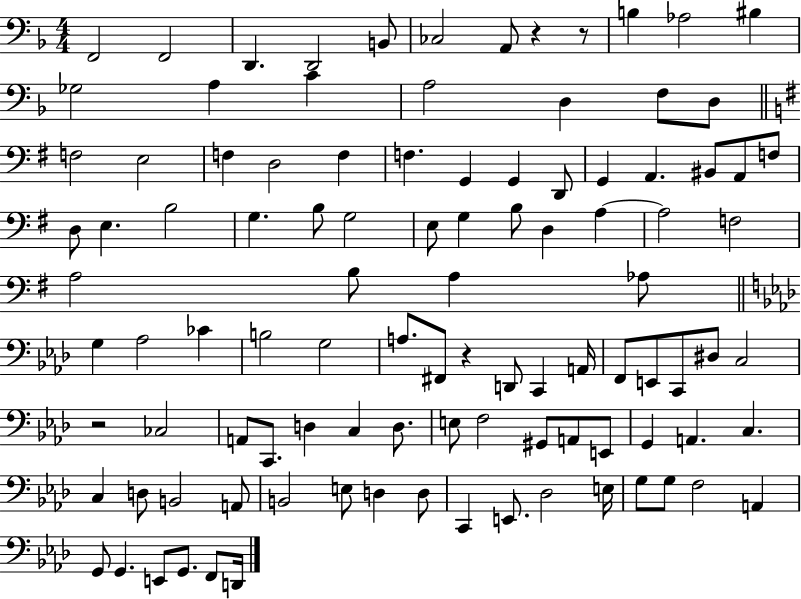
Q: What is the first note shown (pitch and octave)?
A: F2